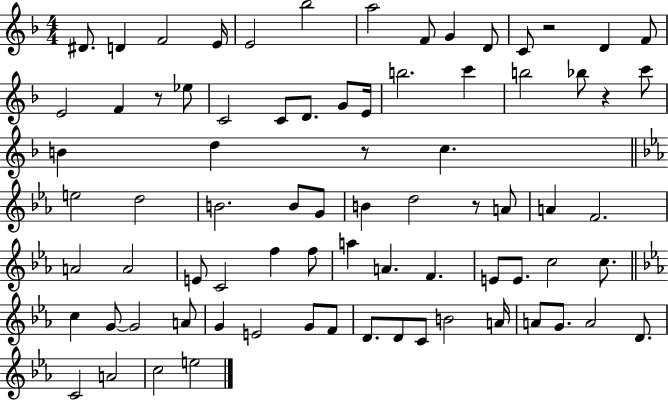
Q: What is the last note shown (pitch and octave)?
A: E5